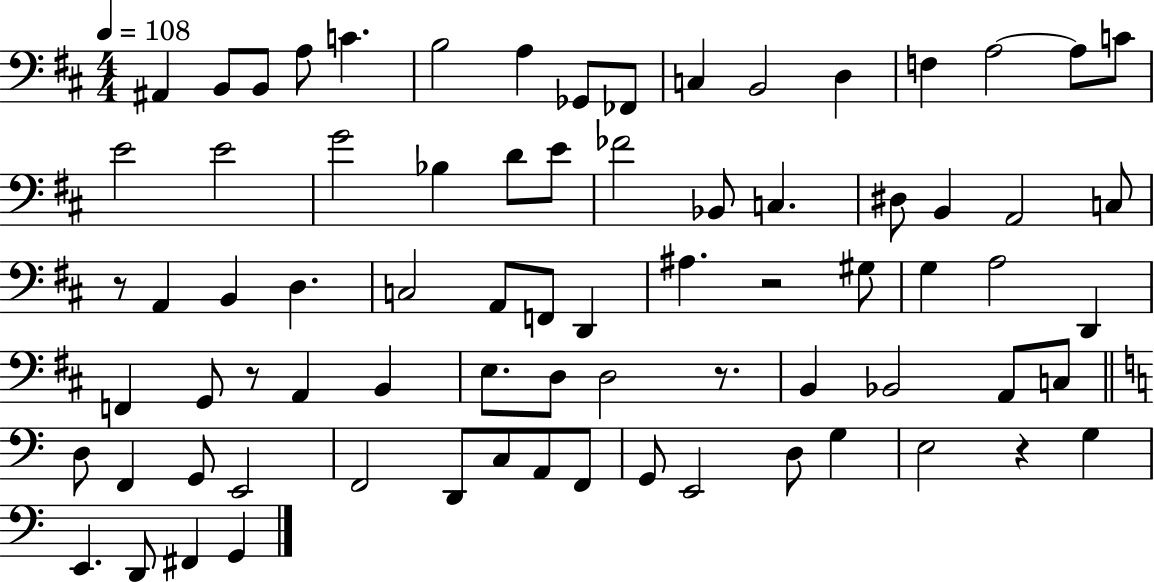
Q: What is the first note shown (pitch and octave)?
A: A#2